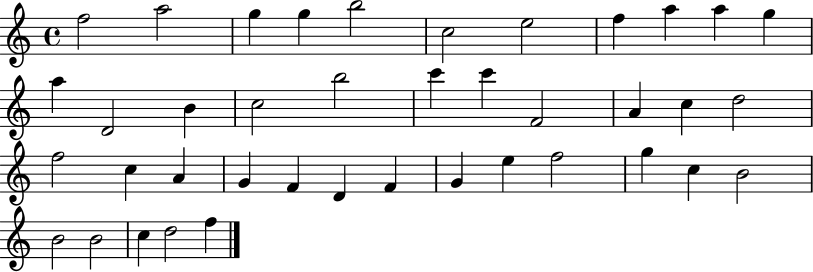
X:1
T:
M:C
L:1/8
K:C
f4 a4 | g2 g2 b4 | c4 e4 | f2 a2 a2 g2 |
a2 D4 B2 | c4 b4 | c'2 c'2 F4 | A2 c2 d4 |
f4 c2 A2 | G2 F2 D2 F2 | G2 e2 f4 | g2 c2 B4 |
B4 B4 | c2 d4 f2 |]